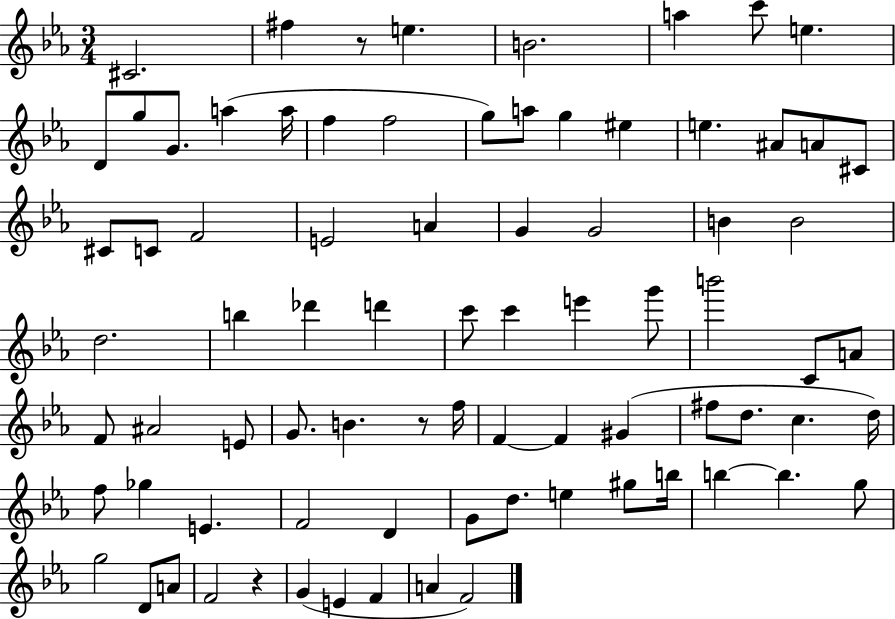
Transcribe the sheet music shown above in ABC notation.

X:1
T:
M:3/4
L:1/8
K:Eb
^C6 | ^f2 z =e3 | =B6 | =a2 c' =e3 |
D g G3/2 (=a2 =a/2 | f2 f4 | g) =a g2 ^e2 | =e3 ^A =A ^C |
^C =C F4 | =E4 =A2 | G2 G4 | =B2 =B4 |
d6 | =b2 _d'2 =d'2 | c' c'2 =e'2 g' | =b'4 C =A |
F ^A4 =E | G3/2 =B3 z f/2 | F2- F2 (^G2 | ^f d3/2 c3 d/2) |
f _g2 =E3 | F4 D2 | G d3/2 =e2 ^g =b/2 | =b2- =b3 g |
g4 D =A | F4 z2 | (G2 =E2 F2 | =A2 F4) |]